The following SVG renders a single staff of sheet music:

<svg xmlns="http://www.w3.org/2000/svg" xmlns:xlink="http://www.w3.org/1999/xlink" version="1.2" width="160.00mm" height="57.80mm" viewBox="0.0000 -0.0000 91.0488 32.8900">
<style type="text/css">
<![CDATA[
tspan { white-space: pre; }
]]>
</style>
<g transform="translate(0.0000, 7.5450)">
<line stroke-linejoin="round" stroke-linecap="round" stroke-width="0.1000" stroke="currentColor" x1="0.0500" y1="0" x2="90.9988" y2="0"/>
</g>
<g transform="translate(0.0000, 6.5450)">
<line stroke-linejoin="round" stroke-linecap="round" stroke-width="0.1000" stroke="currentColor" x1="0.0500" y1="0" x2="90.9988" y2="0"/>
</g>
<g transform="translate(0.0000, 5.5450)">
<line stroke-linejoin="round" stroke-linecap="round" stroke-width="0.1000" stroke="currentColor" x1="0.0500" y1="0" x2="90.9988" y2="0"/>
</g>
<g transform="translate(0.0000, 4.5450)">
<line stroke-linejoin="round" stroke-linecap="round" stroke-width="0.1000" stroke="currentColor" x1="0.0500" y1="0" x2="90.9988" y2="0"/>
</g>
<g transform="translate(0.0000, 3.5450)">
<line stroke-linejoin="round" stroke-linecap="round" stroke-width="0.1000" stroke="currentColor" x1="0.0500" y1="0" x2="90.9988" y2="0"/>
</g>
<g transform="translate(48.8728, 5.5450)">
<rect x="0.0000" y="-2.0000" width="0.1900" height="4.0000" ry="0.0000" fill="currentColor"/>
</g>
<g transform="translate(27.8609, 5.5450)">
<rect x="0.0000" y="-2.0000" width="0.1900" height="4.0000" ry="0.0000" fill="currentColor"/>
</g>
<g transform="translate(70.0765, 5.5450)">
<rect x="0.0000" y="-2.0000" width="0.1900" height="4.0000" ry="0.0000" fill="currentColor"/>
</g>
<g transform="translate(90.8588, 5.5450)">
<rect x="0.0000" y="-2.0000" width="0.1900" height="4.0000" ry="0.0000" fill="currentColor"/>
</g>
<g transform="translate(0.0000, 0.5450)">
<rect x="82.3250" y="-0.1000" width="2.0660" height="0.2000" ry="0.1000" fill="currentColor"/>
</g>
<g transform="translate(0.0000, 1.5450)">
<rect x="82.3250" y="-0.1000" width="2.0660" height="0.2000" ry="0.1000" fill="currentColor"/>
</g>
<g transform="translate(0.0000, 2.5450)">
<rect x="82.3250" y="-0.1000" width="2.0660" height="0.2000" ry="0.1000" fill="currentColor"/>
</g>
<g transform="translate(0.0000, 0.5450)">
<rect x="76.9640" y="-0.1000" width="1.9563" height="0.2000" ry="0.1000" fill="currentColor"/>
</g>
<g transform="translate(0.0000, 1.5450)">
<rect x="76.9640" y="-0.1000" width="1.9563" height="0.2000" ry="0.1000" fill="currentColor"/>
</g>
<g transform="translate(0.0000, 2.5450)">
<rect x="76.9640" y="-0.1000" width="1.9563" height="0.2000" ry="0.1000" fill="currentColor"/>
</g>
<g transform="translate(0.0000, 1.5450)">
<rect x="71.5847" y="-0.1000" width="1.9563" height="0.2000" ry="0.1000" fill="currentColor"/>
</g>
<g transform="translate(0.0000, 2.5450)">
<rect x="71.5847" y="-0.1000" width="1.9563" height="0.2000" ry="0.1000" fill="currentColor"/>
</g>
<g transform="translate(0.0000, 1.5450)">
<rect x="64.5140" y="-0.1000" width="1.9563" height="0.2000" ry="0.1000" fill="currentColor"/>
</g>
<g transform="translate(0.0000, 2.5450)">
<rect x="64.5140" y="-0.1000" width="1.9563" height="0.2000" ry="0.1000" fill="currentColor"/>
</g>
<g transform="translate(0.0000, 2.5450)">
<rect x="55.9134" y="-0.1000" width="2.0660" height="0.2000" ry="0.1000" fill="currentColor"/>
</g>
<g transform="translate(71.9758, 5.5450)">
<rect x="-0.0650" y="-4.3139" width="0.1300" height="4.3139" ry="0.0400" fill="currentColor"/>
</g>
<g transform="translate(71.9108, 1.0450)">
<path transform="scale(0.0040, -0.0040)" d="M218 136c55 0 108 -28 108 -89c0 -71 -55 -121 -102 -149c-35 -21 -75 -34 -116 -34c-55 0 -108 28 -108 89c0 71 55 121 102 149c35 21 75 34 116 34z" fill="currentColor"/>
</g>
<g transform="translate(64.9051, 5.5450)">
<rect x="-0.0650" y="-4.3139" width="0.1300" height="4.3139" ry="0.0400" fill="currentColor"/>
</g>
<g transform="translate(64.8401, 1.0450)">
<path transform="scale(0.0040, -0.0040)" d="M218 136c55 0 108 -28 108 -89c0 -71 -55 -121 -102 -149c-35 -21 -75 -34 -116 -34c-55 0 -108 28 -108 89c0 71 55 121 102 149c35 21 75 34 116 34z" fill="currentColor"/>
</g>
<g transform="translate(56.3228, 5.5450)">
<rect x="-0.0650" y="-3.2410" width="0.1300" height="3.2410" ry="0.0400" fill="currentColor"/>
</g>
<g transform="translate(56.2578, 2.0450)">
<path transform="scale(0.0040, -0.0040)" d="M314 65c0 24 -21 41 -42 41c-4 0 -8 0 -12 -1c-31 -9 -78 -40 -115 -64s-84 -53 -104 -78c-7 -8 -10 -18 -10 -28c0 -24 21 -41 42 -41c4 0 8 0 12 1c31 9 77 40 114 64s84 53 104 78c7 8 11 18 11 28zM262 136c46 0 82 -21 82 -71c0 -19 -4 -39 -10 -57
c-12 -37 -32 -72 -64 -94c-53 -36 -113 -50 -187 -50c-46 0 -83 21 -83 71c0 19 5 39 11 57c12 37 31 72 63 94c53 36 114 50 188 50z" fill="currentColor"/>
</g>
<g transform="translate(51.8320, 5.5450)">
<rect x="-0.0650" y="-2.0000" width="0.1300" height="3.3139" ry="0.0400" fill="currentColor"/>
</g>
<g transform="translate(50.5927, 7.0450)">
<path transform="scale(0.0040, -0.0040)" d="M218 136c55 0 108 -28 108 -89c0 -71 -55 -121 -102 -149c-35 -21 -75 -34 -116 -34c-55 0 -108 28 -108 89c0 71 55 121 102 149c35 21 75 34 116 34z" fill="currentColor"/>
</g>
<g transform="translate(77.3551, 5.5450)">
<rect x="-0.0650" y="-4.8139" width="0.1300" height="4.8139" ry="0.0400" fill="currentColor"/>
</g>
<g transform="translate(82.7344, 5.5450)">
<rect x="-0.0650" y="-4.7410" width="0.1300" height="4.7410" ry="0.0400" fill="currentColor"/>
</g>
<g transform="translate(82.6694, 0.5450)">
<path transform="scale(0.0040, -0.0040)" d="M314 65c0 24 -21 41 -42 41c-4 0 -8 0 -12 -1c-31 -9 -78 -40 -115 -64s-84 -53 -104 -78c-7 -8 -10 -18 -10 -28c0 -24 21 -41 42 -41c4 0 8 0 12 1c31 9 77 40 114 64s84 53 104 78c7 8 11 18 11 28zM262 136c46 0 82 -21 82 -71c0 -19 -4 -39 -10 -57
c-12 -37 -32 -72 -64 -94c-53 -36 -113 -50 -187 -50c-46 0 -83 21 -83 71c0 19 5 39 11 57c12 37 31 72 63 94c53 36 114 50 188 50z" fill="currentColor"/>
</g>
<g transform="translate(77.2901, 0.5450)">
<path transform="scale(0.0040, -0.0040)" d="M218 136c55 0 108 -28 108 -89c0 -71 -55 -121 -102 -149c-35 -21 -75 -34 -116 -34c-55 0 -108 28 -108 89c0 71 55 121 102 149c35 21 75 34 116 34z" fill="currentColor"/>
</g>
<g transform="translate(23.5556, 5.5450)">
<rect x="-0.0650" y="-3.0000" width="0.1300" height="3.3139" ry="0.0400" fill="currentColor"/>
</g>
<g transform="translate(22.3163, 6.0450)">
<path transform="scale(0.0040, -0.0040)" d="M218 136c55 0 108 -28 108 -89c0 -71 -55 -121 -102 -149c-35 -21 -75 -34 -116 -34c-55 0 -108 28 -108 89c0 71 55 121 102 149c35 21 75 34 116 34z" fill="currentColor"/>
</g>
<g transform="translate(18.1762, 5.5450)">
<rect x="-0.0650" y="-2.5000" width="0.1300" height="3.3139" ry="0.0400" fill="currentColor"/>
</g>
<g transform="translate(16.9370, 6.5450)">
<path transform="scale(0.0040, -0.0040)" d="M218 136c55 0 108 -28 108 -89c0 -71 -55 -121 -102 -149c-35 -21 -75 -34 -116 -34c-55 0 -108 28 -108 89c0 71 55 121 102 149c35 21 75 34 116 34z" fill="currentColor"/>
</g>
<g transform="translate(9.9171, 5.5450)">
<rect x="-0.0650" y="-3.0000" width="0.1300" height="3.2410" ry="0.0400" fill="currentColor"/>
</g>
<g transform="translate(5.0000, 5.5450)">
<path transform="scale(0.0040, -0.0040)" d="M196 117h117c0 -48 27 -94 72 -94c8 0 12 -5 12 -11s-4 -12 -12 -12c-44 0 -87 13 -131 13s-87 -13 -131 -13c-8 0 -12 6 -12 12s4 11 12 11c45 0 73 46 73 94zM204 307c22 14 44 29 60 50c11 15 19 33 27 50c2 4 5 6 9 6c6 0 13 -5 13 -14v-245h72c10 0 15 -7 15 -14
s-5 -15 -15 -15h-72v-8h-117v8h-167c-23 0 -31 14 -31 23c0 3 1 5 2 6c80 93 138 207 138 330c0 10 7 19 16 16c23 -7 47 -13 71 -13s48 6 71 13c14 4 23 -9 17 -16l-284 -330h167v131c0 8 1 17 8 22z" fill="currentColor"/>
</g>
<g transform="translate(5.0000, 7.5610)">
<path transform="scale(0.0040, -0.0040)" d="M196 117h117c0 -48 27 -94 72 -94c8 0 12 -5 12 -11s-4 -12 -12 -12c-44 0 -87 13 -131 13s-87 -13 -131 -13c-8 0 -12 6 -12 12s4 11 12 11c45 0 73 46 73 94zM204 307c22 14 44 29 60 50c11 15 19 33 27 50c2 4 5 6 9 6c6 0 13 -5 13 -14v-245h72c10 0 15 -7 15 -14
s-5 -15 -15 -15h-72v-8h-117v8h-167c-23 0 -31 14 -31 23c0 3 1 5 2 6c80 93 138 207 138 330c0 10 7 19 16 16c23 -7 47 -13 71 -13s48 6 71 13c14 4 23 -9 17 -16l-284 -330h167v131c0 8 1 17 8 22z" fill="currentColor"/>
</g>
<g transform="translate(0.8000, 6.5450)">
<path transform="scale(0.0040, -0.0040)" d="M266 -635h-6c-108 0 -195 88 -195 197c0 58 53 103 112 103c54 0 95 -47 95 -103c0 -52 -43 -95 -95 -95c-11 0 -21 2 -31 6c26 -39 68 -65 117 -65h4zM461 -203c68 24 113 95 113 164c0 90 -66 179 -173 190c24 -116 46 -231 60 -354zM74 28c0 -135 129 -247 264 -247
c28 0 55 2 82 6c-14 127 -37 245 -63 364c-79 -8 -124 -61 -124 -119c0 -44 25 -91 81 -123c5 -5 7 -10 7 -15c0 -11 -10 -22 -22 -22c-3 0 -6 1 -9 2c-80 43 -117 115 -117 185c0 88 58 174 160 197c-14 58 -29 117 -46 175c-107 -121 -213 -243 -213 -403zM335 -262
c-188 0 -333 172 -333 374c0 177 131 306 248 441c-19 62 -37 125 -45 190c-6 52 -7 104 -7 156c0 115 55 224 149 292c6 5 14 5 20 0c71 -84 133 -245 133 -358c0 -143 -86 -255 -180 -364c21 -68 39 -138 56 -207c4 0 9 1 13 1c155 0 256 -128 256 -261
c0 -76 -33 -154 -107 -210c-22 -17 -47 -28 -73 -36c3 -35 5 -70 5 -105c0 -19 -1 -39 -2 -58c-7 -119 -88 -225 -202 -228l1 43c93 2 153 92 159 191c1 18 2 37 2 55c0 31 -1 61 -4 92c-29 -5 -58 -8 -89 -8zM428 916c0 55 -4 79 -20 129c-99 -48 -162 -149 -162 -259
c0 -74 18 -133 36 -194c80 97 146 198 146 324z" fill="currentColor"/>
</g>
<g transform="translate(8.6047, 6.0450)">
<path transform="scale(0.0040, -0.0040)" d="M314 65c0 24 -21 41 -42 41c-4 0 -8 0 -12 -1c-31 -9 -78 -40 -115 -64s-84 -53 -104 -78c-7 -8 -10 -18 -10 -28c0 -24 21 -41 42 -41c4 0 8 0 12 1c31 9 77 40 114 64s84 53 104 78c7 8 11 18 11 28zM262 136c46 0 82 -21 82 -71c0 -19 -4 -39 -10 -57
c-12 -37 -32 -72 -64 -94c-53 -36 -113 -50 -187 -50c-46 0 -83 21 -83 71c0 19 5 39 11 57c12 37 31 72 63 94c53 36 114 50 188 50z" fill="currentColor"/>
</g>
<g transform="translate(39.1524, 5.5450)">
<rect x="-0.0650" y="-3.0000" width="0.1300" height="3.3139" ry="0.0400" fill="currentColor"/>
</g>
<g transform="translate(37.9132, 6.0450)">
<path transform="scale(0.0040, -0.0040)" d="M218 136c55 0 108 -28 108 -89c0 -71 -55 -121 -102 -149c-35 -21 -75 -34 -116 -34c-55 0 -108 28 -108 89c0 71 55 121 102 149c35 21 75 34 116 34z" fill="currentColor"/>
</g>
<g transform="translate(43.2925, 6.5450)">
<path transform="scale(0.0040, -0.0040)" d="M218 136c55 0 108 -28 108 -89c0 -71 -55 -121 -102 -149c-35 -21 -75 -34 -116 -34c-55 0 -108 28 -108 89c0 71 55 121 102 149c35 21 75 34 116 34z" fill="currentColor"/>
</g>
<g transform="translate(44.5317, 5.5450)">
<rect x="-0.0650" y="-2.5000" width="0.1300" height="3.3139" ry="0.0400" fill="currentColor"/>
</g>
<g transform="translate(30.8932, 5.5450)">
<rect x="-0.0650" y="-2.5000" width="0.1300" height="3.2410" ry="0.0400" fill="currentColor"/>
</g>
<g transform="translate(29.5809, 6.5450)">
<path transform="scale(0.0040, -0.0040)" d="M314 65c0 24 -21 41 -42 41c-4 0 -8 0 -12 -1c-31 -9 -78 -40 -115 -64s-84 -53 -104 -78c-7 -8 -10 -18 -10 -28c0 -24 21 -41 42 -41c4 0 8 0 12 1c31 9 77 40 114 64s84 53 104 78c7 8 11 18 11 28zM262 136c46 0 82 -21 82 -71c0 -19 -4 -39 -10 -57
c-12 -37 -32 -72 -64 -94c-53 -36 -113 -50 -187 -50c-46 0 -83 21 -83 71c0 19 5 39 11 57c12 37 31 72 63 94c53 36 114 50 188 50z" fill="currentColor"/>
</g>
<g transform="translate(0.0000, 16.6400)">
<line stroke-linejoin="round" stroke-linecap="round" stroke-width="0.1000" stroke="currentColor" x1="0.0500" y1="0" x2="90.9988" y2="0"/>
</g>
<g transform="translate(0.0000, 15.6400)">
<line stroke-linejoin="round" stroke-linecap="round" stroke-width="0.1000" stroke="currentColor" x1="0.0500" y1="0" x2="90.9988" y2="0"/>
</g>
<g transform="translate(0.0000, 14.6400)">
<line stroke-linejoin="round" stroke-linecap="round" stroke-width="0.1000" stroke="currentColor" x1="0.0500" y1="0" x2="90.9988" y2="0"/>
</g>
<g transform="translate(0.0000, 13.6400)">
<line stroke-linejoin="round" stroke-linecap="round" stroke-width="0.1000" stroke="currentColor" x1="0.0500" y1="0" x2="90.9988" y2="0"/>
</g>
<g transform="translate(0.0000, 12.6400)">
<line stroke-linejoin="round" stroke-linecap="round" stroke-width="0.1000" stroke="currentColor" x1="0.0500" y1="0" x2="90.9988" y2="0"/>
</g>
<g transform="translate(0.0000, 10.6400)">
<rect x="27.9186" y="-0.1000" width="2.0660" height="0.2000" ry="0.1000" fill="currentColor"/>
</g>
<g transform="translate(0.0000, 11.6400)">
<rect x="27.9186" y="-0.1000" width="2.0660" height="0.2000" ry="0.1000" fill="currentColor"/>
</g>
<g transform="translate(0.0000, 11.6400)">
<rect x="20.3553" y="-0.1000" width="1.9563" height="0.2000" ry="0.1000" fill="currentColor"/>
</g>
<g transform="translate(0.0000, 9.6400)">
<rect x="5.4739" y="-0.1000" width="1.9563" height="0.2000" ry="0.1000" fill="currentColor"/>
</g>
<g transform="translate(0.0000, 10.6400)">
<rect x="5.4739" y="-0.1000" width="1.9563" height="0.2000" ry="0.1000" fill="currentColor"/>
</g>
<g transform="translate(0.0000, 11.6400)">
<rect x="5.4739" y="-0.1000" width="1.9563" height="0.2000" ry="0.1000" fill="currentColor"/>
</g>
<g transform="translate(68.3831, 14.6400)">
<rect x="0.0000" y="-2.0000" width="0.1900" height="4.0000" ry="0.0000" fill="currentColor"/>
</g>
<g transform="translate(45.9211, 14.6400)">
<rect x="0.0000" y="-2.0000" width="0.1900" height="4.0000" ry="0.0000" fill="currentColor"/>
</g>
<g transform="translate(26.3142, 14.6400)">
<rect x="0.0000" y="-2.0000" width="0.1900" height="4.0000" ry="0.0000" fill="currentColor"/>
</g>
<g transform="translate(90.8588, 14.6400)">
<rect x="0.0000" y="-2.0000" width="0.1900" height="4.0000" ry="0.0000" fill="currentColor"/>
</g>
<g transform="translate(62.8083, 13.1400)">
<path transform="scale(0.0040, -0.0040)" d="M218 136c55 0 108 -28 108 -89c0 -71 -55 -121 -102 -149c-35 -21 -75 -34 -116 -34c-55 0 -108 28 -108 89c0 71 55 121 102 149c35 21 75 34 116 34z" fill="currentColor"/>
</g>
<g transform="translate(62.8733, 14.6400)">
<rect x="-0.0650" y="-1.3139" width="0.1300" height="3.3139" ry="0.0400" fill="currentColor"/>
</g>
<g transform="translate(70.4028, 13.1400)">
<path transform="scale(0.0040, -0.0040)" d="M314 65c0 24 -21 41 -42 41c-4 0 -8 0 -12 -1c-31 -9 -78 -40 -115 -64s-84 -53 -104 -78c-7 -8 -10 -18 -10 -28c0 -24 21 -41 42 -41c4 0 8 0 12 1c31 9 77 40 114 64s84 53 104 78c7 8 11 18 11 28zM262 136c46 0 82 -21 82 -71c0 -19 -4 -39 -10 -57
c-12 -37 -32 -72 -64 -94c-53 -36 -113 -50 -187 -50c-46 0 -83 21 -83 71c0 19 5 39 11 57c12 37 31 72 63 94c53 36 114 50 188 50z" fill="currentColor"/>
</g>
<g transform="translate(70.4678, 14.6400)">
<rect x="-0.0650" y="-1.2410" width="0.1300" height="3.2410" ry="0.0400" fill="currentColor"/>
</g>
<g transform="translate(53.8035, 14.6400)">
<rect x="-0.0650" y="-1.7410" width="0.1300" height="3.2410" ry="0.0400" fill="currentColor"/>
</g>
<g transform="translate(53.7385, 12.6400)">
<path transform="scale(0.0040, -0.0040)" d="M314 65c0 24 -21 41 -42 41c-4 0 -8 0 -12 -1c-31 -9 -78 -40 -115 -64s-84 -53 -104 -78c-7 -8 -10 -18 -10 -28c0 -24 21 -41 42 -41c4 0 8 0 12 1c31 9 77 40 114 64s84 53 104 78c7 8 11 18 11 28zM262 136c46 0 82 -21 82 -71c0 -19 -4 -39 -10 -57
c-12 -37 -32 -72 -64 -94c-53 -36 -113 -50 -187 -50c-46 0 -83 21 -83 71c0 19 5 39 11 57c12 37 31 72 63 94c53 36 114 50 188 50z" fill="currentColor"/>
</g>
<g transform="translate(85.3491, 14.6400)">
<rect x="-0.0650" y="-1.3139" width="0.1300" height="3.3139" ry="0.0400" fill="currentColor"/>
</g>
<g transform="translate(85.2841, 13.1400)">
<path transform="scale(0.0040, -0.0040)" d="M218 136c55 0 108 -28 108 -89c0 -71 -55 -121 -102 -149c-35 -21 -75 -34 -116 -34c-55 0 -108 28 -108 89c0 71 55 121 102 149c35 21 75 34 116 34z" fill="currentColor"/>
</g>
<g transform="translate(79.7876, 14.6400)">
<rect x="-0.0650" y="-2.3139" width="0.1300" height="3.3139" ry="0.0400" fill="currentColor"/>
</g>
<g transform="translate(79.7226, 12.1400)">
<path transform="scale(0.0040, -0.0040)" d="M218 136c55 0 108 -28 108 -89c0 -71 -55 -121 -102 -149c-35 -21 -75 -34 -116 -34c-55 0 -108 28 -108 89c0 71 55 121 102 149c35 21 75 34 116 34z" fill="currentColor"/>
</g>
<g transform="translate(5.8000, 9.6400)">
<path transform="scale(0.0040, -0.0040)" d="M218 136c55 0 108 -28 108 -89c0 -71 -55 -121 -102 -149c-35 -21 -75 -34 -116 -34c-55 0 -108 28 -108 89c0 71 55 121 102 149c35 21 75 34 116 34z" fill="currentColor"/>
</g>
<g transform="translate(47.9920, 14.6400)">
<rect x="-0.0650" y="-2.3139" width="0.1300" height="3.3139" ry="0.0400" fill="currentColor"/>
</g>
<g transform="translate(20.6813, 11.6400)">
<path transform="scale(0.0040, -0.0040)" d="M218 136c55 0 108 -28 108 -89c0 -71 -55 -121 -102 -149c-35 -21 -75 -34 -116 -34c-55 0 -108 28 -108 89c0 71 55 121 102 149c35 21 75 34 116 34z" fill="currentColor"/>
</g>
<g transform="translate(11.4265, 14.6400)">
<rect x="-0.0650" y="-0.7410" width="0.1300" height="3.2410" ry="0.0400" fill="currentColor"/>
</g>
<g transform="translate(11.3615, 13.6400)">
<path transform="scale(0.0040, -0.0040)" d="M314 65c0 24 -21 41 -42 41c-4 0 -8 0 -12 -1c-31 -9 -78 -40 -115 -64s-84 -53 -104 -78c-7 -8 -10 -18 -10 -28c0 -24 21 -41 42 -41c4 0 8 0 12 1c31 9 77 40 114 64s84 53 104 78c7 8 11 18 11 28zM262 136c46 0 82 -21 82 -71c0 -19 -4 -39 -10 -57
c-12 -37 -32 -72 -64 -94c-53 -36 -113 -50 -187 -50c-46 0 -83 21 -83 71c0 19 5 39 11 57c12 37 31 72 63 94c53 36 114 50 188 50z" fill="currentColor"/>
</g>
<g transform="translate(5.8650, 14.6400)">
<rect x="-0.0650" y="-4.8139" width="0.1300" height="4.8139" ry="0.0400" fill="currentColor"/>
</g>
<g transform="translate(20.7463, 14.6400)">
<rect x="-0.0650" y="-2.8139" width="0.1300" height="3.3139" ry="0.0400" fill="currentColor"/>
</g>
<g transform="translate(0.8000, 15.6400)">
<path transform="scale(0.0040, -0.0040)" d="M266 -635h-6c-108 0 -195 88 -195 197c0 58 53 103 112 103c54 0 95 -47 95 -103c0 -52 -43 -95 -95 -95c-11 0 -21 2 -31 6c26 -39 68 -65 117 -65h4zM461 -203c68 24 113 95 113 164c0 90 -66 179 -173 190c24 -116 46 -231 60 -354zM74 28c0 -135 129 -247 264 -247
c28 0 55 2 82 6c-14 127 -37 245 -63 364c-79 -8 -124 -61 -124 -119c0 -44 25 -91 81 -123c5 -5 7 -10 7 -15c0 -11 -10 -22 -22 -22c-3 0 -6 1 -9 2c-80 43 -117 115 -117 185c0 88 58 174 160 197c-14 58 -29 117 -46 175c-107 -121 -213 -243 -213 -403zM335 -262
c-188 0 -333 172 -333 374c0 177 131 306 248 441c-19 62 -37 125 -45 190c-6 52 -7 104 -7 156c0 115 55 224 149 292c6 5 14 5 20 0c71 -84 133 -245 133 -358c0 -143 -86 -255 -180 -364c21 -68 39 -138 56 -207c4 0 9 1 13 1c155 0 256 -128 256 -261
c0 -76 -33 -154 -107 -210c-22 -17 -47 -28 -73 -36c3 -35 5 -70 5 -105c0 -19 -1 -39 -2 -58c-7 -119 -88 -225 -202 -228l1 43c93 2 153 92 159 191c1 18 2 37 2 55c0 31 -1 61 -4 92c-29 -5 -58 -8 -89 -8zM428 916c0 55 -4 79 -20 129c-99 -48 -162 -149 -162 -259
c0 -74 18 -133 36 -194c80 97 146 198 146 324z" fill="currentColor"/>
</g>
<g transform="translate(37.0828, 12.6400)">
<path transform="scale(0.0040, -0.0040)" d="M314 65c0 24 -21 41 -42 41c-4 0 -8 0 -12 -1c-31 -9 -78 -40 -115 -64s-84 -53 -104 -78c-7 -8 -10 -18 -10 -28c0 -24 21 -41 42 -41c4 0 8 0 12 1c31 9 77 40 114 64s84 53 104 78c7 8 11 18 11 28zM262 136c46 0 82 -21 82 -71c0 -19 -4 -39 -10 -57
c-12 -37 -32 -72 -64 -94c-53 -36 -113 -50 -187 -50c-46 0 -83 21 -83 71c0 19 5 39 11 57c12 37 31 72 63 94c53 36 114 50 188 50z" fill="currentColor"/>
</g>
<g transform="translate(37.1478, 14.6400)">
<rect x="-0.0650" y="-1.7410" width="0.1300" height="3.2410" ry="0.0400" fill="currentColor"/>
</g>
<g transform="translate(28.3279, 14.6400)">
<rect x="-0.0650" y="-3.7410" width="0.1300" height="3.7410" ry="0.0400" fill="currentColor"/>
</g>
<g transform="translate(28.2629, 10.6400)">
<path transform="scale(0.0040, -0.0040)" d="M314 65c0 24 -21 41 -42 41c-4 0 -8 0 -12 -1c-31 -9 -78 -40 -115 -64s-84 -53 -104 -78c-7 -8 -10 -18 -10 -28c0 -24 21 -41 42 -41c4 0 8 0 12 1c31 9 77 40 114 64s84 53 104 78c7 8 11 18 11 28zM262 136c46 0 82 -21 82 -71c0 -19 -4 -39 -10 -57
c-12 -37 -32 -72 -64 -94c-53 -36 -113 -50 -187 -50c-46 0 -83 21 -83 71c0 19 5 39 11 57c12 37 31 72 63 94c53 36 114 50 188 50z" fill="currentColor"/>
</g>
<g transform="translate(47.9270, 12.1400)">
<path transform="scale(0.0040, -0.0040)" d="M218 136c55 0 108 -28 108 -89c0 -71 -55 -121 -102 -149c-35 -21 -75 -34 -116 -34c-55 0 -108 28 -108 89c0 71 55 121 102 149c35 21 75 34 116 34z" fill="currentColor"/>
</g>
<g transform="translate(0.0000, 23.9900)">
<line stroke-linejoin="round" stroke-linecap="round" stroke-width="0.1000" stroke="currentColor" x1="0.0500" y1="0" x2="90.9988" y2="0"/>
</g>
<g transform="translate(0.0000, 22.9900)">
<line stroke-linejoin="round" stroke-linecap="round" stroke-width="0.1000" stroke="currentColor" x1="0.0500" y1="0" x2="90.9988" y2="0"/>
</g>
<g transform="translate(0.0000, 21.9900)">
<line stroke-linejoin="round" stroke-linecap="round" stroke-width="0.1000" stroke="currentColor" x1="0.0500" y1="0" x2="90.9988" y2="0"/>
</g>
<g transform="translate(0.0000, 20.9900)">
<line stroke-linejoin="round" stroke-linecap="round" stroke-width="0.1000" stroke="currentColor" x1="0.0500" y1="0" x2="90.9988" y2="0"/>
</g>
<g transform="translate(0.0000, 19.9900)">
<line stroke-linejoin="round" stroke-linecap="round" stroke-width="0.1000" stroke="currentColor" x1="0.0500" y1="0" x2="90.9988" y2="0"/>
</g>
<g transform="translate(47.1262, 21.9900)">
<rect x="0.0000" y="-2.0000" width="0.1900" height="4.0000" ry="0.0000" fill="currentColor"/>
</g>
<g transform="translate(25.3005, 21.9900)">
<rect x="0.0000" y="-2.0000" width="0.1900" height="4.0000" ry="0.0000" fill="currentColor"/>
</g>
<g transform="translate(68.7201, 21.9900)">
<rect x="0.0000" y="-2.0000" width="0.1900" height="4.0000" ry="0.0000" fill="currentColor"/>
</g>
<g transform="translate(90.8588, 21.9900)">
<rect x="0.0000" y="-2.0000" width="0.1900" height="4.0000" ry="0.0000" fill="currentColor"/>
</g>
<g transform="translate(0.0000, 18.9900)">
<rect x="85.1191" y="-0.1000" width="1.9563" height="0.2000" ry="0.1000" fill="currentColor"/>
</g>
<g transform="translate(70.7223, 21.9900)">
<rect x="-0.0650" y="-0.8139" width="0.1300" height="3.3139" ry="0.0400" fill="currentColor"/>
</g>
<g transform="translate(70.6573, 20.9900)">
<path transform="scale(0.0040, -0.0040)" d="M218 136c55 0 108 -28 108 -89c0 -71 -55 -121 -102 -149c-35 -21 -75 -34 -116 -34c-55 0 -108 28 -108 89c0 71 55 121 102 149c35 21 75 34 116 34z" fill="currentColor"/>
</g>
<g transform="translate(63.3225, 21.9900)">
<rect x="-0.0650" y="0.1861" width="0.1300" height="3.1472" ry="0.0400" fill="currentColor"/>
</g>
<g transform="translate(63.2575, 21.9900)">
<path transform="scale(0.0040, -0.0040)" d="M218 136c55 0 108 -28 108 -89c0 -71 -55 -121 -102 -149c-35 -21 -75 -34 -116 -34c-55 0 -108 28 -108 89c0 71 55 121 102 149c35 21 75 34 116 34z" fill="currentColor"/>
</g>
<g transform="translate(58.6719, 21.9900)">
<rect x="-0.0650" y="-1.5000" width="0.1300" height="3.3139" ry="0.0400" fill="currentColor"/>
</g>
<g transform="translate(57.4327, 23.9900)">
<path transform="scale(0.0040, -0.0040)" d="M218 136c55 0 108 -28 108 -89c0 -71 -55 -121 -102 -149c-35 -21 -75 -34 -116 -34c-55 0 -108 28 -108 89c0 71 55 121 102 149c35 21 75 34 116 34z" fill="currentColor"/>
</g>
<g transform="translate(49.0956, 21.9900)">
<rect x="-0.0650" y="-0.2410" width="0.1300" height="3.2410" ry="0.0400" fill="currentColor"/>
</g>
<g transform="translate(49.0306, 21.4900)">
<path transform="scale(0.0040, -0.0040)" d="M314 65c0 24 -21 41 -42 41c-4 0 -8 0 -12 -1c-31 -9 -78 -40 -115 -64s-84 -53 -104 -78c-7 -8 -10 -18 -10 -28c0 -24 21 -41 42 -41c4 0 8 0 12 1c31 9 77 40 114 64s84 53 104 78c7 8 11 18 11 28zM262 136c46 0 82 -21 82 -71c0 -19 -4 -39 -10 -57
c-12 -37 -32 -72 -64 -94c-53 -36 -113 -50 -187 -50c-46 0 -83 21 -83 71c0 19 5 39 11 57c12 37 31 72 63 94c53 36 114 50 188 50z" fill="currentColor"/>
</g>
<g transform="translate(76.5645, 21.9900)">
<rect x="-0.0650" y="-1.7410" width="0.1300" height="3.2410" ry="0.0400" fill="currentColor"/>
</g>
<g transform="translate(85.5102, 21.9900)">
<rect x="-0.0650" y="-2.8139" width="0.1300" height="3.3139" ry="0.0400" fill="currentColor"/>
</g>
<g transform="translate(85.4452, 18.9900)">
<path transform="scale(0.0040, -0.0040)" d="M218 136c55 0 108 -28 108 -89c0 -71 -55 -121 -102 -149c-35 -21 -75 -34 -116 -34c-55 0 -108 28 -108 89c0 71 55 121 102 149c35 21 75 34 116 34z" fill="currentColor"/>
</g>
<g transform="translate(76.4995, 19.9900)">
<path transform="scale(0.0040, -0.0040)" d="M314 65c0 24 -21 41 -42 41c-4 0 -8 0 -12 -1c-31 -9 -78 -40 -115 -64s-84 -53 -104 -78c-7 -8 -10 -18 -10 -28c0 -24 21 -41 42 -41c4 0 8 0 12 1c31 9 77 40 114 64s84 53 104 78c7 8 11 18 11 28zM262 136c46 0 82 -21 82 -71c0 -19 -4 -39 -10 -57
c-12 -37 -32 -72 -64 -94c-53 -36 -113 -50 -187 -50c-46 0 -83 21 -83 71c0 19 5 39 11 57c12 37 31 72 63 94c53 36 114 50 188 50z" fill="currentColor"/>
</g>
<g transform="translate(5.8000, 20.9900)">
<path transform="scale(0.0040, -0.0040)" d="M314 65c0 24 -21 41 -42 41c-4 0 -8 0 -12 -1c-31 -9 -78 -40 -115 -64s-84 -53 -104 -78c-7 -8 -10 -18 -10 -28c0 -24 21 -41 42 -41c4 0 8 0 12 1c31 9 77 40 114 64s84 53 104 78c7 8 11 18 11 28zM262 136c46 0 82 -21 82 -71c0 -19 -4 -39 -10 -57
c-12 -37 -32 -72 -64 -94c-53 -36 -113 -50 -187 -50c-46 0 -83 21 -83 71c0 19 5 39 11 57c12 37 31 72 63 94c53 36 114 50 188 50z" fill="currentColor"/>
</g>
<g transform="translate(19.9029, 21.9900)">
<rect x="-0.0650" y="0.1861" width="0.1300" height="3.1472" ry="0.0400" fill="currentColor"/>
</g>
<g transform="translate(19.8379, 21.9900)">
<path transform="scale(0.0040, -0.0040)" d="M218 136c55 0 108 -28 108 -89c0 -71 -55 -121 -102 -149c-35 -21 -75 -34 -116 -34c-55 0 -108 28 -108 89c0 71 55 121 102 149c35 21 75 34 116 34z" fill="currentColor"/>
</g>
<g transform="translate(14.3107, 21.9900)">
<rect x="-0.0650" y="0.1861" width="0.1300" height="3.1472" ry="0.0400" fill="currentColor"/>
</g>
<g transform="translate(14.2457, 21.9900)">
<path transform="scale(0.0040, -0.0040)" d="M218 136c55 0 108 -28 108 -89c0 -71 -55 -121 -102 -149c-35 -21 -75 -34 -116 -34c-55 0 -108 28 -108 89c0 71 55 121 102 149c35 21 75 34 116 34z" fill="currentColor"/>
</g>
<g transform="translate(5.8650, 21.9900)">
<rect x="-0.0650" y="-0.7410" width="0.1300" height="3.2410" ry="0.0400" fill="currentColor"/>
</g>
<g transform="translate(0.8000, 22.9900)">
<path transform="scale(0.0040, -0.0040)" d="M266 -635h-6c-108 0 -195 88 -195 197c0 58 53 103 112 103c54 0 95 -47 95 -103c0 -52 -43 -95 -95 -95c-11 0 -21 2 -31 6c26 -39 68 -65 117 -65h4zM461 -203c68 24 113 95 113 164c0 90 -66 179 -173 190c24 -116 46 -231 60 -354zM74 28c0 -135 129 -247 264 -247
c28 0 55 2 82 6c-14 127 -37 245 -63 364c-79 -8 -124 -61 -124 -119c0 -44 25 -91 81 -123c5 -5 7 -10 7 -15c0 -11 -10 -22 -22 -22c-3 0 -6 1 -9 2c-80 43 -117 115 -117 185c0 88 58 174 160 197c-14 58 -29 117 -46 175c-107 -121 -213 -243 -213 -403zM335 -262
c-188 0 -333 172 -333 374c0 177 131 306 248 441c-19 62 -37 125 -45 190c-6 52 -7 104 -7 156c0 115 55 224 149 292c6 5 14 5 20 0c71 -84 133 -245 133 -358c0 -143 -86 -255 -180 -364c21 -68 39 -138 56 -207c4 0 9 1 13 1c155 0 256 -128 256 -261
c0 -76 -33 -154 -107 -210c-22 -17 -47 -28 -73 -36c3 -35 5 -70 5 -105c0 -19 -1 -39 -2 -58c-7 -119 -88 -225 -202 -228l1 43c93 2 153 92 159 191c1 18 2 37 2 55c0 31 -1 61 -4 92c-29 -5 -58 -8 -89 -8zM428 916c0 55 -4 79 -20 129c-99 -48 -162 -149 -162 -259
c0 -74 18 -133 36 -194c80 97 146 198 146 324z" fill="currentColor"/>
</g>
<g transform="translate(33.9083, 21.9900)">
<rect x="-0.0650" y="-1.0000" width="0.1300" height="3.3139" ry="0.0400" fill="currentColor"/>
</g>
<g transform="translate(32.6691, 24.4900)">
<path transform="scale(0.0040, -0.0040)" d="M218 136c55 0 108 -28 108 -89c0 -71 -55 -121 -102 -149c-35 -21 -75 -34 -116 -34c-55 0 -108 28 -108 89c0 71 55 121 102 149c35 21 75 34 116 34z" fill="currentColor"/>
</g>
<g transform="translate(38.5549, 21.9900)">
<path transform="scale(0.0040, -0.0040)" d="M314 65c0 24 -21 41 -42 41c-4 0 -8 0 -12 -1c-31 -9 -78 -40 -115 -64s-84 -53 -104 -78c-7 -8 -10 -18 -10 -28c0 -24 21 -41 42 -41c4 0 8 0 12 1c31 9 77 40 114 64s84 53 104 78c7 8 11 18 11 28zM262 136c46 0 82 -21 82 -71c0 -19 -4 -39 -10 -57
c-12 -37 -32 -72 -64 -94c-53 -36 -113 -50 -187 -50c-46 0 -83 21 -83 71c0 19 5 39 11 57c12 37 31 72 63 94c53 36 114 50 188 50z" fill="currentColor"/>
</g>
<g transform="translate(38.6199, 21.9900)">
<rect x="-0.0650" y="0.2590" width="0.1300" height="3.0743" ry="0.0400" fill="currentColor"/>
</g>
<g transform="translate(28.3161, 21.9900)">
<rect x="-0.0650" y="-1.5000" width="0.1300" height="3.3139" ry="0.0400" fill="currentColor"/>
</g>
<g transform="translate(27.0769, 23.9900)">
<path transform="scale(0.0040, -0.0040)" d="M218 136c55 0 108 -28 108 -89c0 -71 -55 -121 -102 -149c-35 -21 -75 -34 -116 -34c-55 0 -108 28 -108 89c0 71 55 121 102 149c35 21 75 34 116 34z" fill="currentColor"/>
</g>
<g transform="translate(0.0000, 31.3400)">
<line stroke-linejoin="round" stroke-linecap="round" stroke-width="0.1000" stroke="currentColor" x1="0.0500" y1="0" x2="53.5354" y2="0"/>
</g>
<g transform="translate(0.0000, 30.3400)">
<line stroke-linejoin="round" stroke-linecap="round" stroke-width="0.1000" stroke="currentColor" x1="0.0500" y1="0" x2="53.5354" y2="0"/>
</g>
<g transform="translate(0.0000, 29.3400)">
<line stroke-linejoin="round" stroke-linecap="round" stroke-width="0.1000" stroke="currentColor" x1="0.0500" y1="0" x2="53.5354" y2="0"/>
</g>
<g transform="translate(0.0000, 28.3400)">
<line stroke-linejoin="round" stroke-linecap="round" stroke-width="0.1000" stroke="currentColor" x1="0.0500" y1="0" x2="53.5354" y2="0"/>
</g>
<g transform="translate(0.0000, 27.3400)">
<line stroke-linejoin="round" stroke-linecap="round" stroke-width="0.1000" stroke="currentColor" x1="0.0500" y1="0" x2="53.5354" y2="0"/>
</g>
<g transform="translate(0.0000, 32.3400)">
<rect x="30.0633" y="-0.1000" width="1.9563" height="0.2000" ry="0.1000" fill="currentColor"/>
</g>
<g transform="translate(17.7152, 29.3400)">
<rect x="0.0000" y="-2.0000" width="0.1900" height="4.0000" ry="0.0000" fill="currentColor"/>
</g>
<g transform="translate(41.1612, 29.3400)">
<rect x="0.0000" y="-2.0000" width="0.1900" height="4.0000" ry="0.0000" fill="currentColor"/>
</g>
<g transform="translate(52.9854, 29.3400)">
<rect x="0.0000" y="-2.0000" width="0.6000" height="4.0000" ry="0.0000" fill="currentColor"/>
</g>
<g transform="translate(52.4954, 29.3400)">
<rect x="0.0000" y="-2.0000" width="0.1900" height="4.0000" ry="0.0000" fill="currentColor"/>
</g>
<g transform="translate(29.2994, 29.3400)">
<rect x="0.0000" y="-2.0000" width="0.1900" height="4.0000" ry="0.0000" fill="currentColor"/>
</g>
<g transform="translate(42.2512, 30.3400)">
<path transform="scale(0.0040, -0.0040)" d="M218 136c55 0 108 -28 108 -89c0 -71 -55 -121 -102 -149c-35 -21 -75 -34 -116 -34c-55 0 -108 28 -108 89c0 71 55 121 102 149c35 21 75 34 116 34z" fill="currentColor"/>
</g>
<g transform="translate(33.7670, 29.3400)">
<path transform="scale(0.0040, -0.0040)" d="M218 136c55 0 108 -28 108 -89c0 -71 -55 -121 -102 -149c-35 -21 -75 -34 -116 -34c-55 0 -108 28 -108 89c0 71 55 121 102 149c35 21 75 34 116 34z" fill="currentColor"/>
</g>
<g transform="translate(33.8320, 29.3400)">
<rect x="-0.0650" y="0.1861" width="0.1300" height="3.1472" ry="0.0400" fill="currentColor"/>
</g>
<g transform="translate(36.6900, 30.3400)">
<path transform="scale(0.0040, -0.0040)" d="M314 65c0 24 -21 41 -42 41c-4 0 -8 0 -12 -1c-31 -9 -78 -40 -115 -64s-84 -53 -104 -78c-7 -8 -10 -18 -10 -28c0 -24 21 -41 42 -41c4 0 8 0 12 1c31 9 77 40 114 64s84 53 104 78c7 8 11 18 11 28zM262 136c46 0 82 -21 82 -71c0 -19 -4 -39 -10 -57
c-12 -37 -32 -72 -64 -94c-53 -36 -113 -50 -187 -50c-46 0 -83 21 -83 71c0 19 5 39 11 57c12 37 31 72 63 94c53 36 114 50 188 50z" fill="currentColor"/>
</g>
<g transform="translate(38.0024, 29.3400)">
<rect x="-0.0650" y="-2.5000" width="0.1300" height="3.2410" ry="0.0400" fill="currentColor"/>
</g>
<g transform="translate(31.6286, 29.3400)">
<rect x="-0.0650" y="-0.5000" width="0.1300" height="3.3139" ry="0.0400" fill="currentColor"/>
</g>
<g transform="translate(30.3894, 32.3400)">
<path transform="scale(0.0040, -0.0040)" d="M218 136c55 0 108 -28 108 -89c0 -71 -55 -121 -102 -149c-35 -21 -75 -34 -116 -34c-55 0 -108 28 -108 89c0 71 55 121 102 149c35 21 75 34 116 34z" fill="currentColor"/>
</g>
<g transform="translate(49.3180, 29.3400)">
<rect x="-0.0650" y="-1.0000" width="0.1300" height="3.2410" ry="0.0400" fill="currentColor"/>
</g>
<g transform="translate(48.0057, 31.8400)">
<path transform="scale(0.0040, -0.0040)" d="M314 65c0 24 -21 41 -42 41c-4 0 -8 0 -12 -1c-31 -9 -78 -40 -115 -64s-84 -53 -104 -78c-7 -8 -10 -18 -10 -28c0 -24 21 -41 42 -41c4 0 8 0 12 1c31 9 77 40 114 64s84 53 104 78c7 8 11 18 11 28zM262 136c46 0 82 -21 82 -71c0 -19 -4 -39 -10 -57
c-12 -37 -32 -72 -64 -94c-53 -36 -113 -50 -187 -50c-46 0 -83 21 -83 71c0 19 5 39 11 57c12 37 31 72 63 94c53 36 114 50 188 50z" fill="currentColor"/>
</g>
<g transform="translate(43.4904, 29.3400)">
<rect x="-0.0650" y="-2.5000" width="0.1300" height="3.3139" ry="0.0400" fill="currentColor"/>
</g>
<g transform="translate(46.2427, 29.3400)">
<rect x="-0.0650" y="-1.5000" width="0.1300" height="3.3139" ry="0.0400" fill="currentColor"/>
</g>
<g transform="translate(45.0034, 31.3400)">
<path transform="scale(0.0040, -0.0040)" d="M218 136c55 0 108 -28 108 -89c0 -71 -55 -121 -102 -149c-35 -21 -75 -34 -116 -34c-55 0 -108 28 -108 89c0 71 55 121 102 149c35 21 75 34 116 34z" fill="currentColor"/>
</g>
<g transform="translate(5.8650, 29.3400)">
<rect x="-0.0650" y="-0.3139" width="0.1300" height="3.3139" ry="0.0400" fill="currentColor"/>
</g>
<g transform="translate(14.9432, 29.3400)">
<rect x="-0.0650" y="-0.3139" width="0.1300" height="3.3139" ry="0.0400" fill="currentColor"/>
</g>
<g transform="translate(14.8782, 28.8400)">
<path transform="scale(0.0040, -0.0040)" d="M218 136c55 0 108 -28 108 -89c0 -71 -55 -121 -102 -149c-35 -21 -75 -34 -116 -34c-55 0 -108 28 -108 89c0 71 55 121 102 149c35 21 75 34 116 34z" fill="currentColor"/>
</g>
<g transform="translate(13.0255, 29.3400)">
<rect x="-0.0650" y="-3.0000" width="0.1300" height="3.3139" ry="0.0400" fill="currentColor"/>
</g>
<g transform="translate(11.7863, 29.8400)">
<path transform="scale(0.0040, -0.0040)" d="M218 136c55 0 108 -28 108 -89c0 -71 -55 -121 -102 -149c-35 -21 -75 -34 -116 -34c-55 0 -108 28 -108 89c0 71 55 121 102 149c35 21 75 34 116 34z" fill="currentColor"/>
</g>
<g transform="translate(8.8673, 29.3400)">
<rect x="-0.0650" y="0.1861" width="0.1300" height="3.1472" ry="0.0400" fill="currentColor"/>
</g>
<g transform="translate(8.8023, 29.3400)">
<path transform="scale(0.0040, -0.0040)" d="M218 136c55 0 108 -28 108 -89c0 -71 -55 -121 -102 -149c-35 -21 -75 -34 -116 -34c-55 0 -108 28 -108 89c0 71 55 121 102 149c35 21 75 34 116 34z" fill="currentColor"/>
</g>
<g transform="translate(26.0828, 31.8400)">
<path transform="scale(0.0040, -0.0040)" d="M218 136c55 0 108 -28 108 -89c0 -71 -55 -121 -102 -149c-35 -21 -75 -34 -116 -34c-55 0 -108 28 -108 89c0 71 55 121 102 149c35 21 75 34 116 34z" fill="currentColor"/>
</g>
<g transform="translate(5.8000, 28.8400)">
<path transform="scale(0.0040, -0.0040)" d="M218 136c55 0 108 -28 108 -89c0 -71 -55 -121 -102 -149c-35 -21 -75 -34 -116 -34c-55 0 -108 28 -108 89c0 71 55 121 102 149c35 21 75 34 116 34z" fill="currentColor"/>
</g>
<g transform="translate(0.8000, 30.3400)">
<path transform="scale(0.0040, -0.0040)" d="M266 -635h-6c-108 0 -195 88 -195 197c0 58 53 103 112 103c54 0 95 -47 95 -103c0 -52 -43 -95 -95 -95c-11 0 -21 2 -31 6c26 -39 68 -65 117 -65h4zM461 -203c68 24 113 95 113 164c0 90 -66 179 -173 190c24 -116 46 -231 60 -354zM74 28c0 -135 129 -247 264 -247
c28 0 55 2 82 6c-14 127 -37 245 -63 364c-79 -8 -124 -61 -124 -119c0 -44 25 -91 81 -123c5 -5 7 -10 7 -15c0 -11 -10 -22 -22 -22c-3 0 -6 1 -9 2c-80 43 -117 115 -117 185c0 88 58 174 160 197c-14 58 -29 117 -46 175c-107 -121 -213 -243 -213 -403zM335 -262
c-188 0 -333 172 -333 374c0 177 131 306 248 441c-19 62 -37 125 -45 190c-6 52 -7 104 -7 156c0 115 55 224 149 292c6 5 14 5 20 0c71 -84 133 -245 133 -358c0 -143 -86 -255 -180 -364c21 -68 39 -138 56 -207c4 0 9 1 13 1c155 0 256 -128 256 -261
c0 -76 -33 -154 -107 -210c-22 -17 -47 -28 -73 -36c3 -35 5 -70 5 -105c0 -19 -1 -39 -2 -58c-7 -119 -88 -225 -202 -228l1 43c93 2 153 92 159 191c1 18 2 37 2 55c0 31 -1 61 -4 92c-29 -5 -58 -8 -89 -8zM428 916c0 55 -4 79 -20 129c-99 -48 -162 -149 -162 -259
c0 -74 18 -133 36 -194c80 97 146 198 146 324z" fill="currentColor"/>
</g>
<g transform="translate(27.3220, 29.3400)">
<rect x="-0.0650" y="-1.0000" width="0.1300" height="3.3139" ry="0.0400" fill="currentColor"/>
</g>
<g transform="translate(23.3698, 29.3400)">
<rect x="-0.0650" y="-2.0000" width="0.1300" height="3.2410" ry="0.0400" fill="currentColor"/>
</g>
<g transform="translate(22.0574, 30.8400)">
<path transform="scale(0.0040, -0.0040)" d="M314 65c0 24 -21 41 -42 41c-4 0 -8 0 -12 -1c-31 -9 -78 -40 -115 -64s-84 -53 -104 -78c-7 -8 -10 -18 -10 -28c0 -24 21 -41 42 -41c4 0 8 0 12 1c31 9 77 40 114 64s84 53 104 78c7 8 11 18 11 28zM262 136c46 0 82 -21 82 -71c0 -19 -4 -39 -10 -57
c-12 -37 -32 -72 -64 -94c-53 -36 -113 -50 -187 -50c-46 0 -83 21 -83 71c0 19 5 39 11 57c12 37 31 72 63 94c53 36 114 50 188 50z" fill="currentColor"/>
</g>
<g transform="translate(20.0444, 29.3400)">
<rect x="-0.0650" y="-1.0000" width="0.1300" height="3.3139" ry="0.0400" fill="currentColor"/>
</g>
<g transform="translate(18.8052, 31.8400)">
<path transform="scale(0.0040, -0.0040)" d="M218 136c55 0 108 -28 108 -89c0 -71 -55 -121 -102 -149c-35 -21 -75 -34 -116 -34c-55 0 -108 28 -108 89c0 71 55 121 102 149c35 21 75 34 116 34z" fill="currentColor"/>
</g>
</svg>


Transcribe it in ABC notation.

X:1
T:
M:4/4
L:1/8
K:C
A4 G2 A2 | G4 A2 G2 | F2 b4 d'2 | d'2 e'2 e'4 |
e'2 d4 a2 | c'4 f4 | g2 f4 e2 | e4 g2 e2 |
d4 B2 B2 | E2 D2 B4 | c4 E2 B2 | d2 f4 a2 |
c2 B2 A2 c2 | D2 F4 D2 | C2 B2 G4 | G2 E2 D4 |]